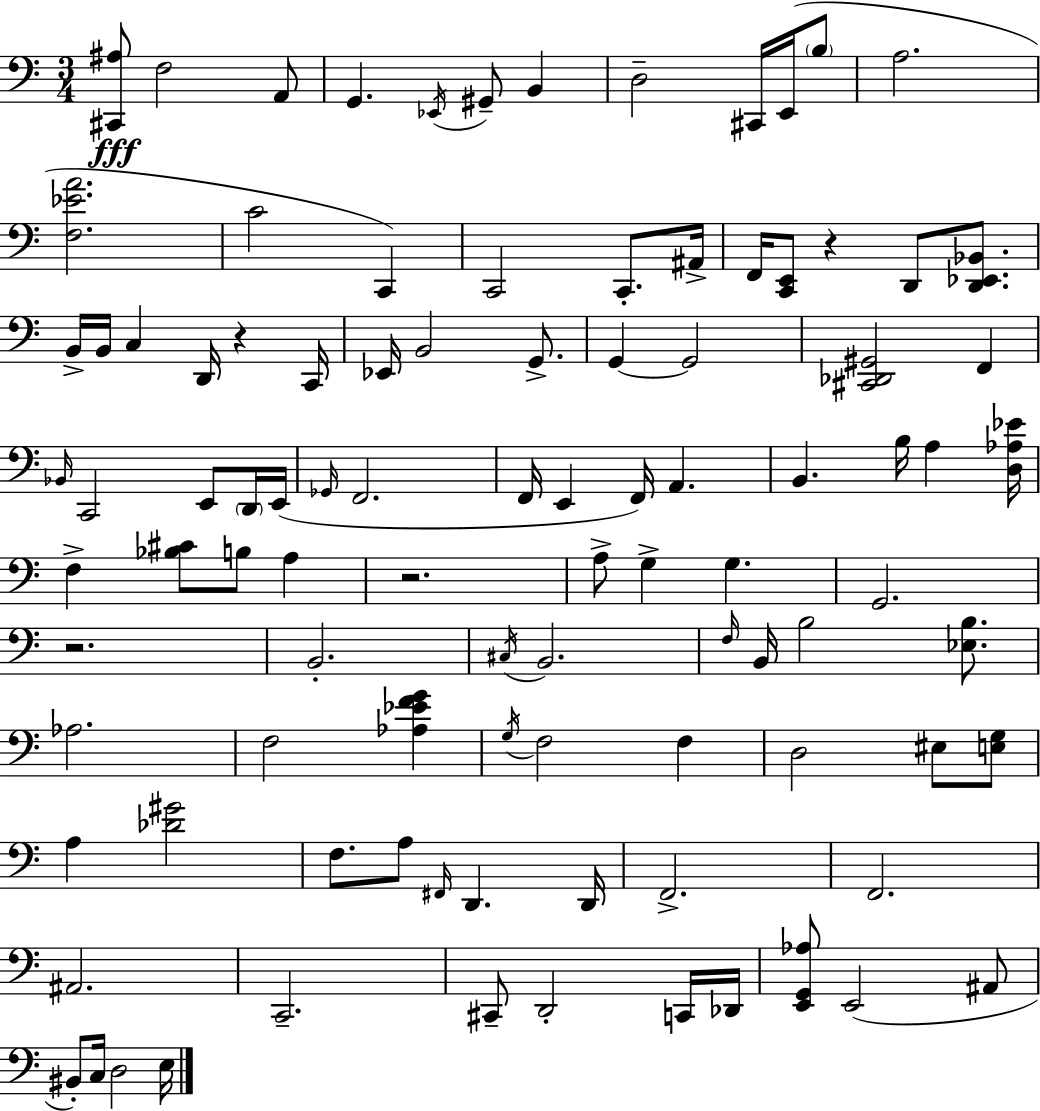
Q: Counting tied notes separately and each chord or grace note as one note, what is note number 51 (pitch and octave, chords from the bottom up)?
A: [Bb3,C#4]